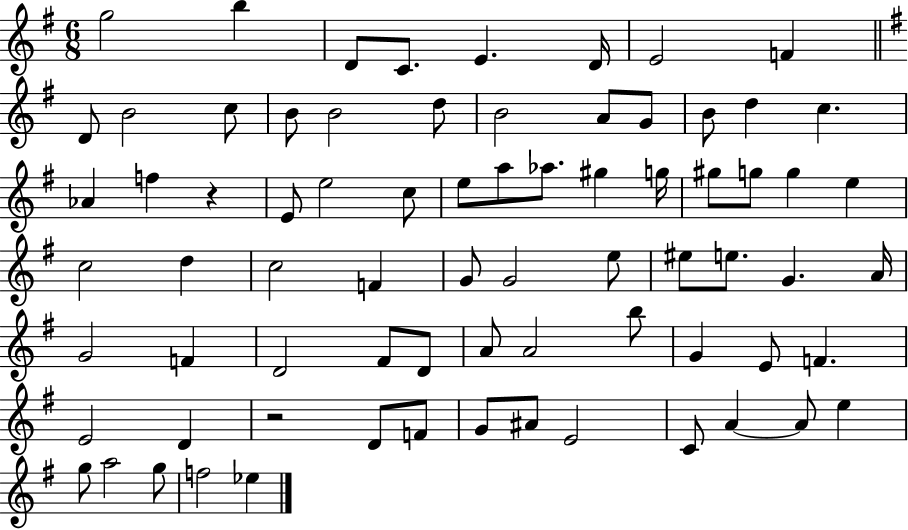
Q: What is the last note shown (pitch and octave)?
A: Eb5